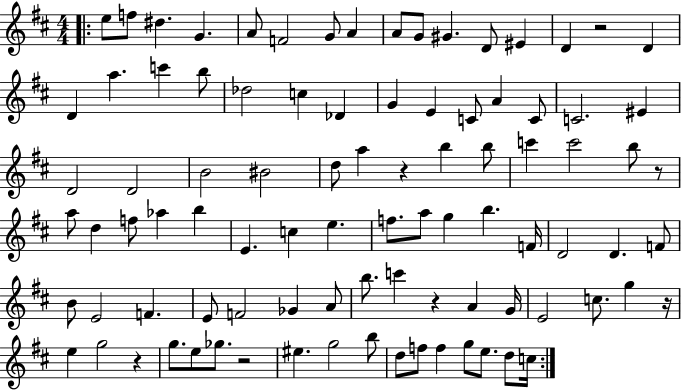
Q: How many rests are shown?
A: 7